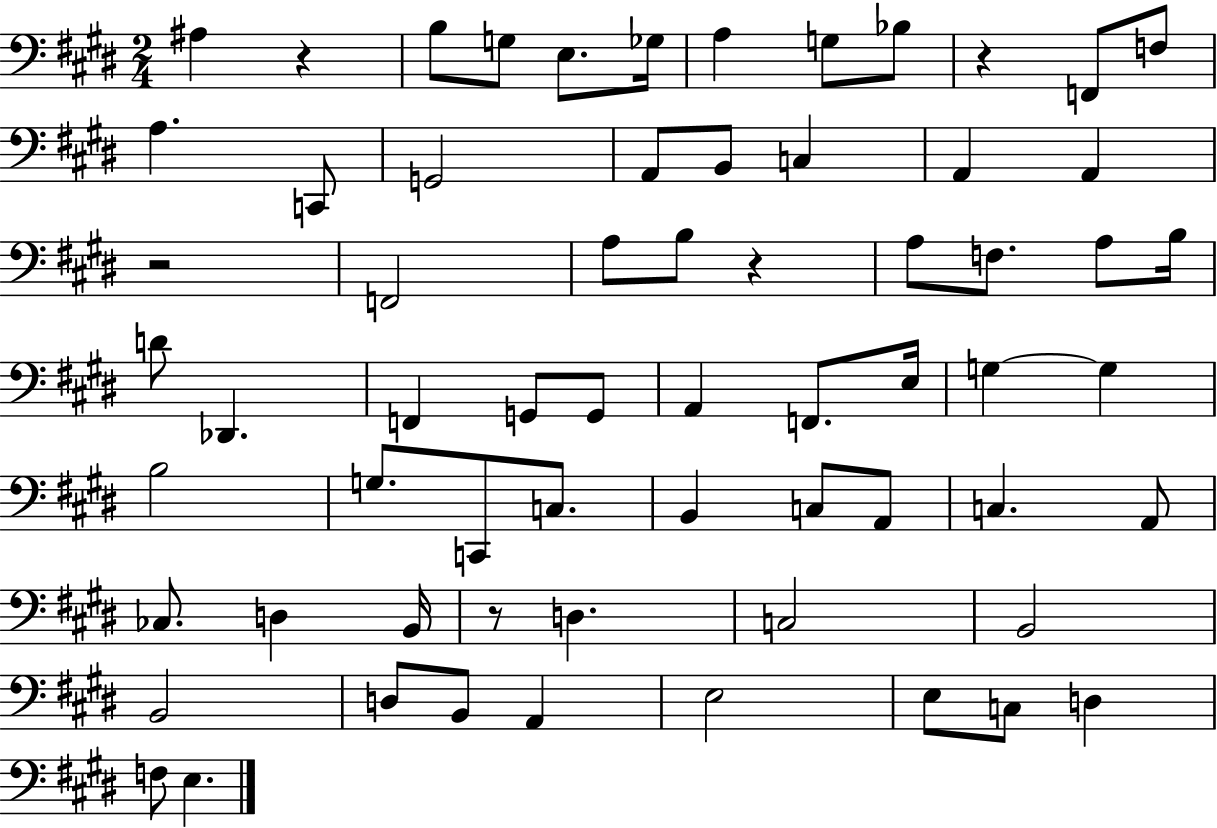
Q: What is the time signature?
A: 2/4